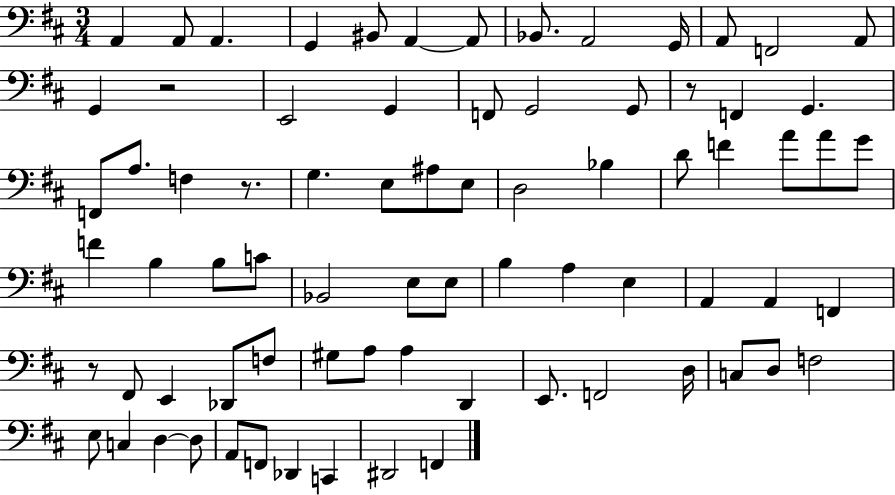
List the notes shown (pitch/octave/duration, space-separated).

A2/q A2/e A2/q. G2/q B#2/e A2/q A2/e Bb2/e. A2/h G2/s A2/e F2/h A2/e G2/q R/h E2/h G2/q F2/e G2/h G2/e R/e F2/q G2/q. F2/e A3/e. F3/q R/e. G3/q. E3/e A#3/e E3/e D3/h Bb3/q D4/e F4/q A4/e A4/e G4/e F4/q B3/q B3/e C4/e Bb2/h E3/e E3/e B3/q A3/q E3/q A2/q A2/q F2/q R/e F#2/e E2/q Db2/e F3/e G#3/e A3/e A3/q D2/q E2/e. F2/h D3/s C3/e D3/e F3/h E3/e C3/q D3/q D3/e A2/e F2/e Db2/q C2/q D#2/h F2/q